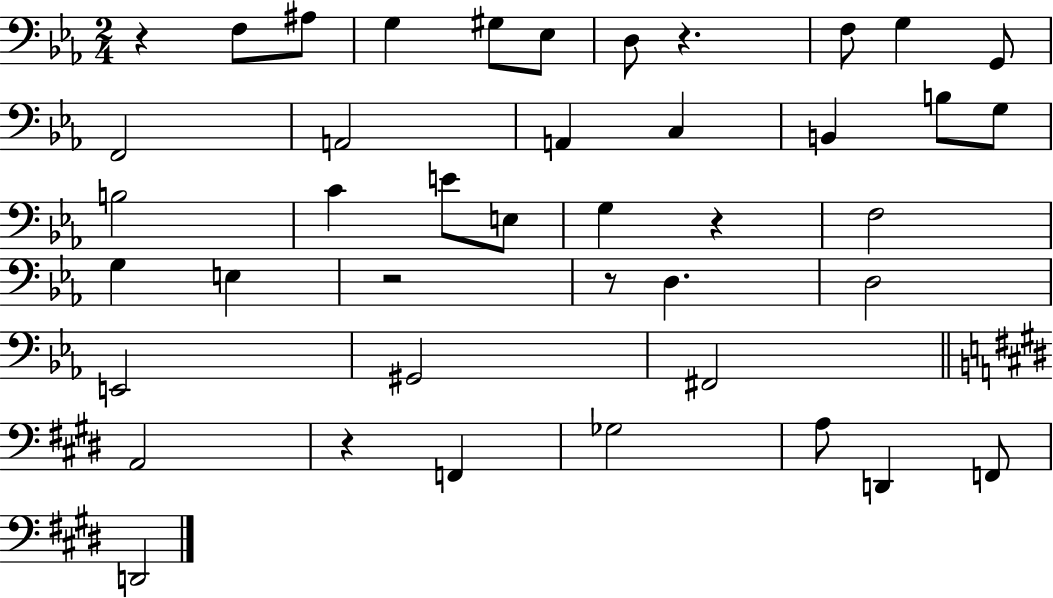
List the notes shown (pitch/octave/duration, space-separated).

R/q F3/e A#3/e G3/q G#3/e Eb3/e D3/e R/q. F3/e G3/q G2/e F2/h A2/h A2/q C3/q B2/q B3/e G3/e B3/h C4/q E4/e E3/e G3/q R/q F3/h G3/q E3/q R/h R/e D3/q. D3/h E2/h G#2/h F#2/h A2/h R/q F2/q Gb3/h A3/e D2/q F2/e D2/h